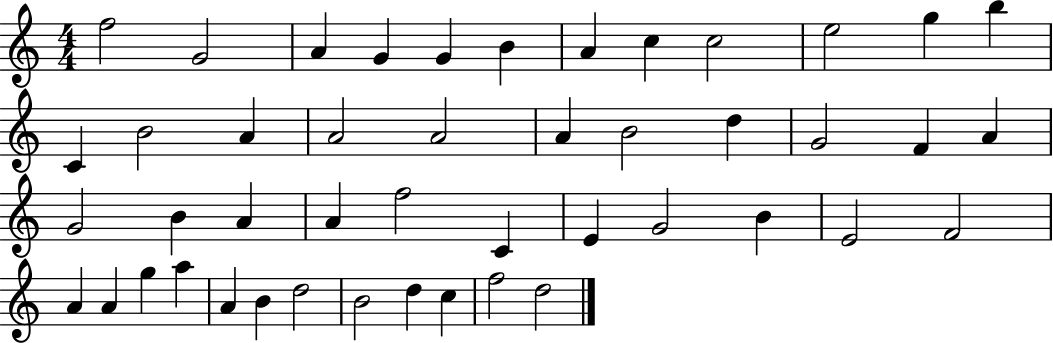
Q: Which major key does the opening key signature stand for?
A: C major